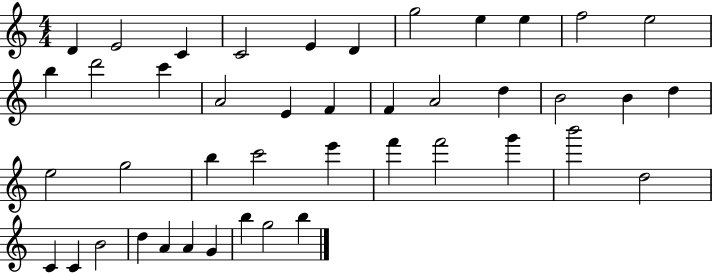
D4/q E4/h C4/q C4/h E4/q D4/q G5/h E5/q E5/q F5/h E5/h B5/q D6/h C6/q A4/h E4/q F4/q F4/q A4/h D5/q B4/h B4/q D5/q E5/h G5/h B5/q C6/h E6/q F6/q F6/h G6/q B6/h D5/h C4/q C4/q B4/h D5/q A4/q A4/q G4/q B5/q G5/h B5/q